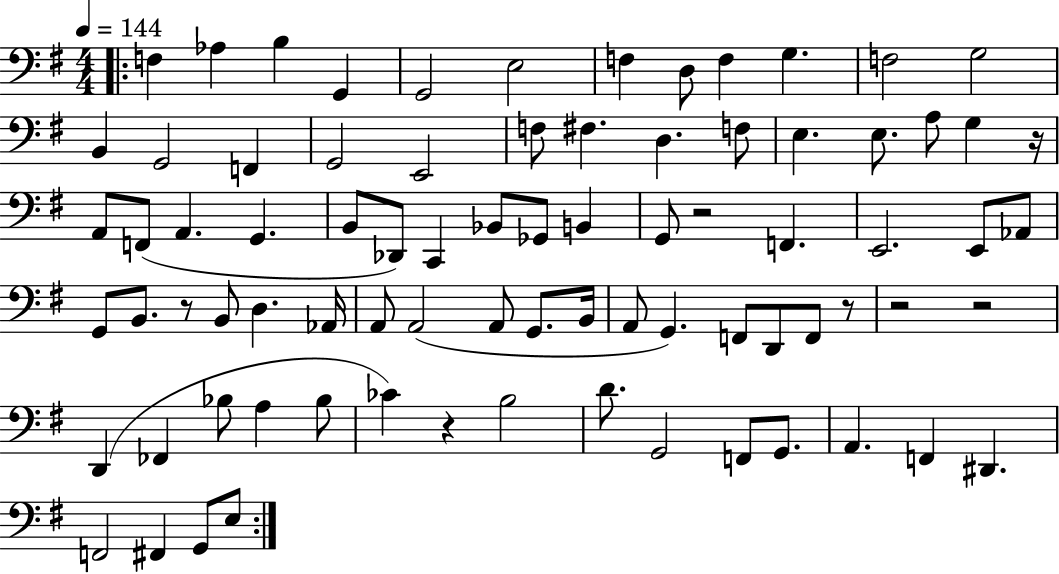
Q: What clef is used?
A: bass